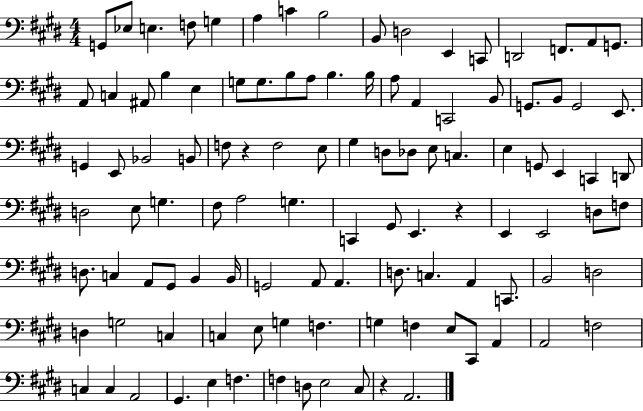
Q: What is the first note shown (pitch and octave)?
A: G2